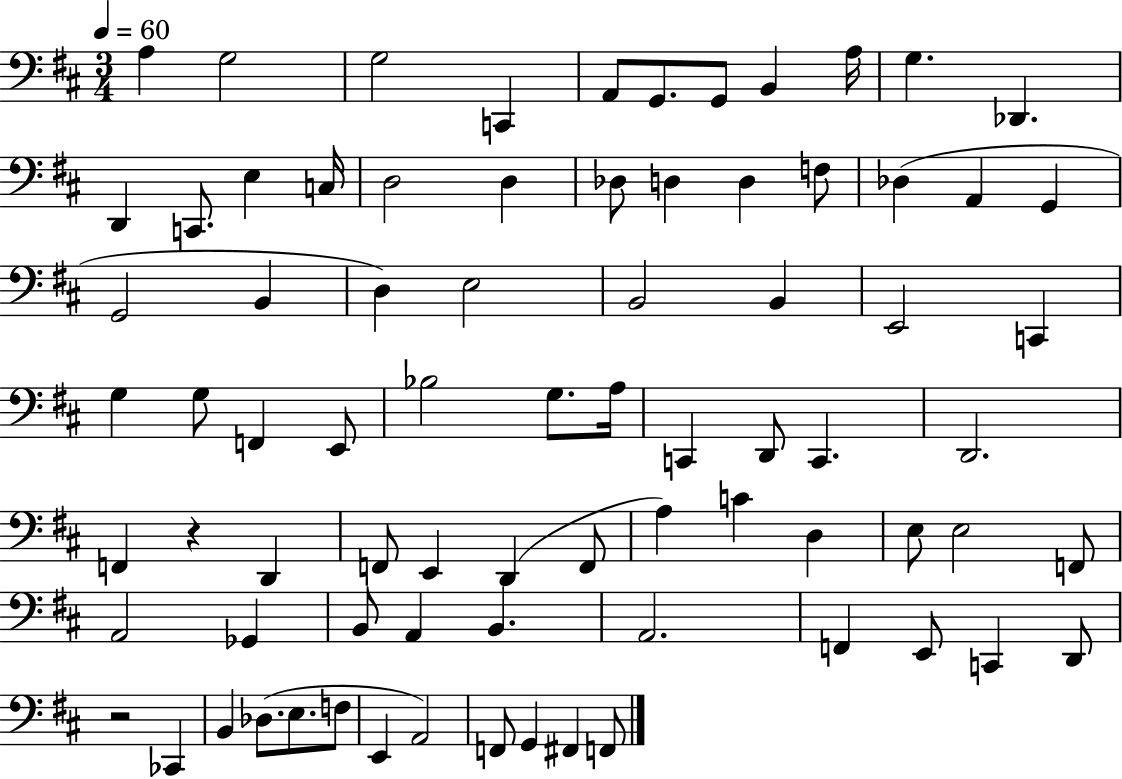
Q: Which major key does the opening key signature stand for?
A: D major